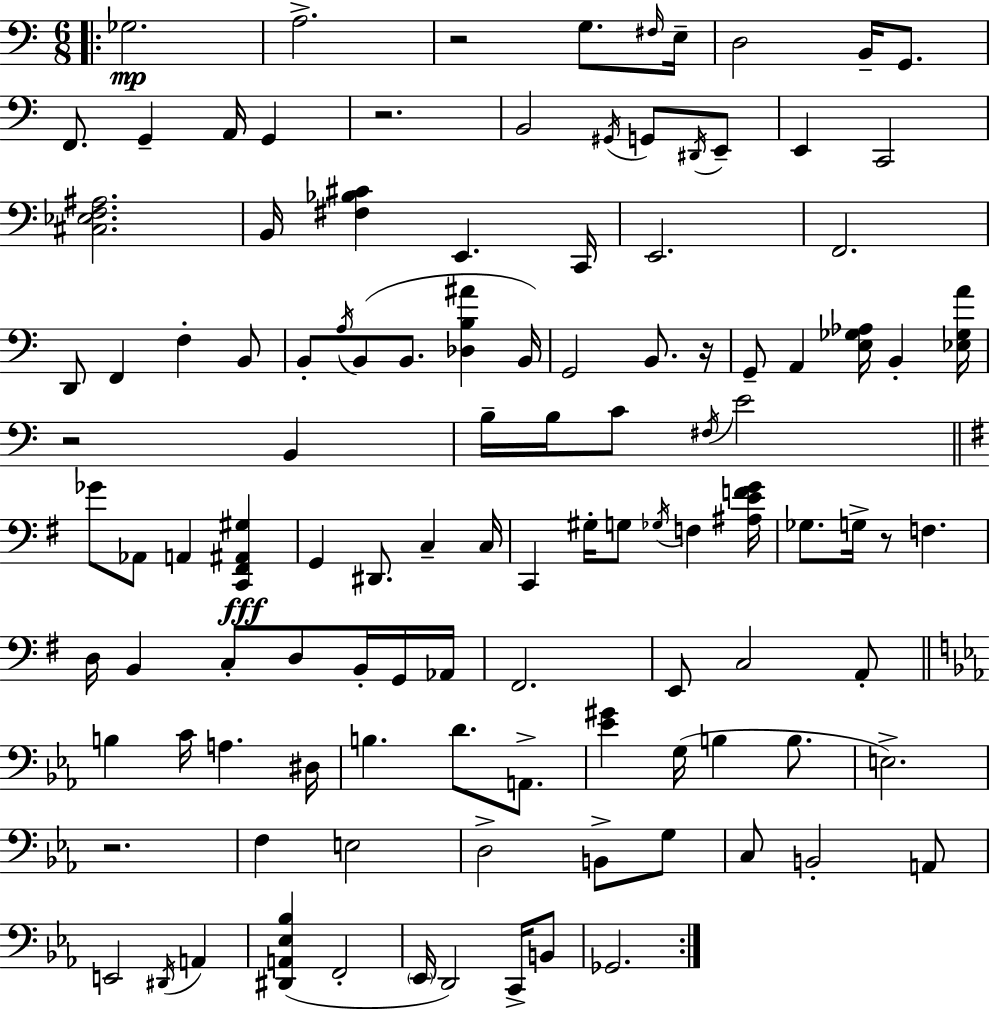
Gb3/h. A3/h. R/h G3/e. {F#3/s} E3/s D3/h B2/s G2/e. F2/e. G2/q A2/s G2/q R/h. B2/h {G#2/s} G2/e {D#2/s} E2/e E2/q C2/h [C#3,Eb3,F3,A#3]/h. B2/s [F#3,Bb3,C#4]/q E2/q. C2/s E2/h. F2/h. D2/e F2/q F3/q B2/e B2/e {A3/s} B2/e B2/e. [Db3,B3,A#4]/q B2/s G2/h B2/e. R/s G2/e A2/q [E3,Gb3,Ab3]/s B2/q [Eb3,Gb3,A4]/s R/h B2/q B3/s B3/s C4/e {F#3/s} E4/h Gb4/e Ab2/e A2/q [C2,F#2,A#2,G#3]/q G2/q D#2/e. C3/q C3/s C2/q G#3/s G3/e {Gb3/s} F3/q [A#3,E4,F4,G4]/s Gb3/e. G3/s R/e F3/q. D3/s B2/q C3/e D3/e B2/s G2/s Ab2/s F#2/h. E2/e C3/h A2/e B3/q C4/s A3/q. D#3/s B3/q. D4/e. A2/e. [Eb4,G#4]/q G3/s B3/q B3/e. E3/h. R/h. F3/q E3/h D3/h B2/e G3/e C3/e B2/h A2/e E2/h {D#2/s} A2/q [D#2,A2,Eb3,Bb3]/q F2/h Eb2/s D2/h C2/s B2/e Gb2/h.